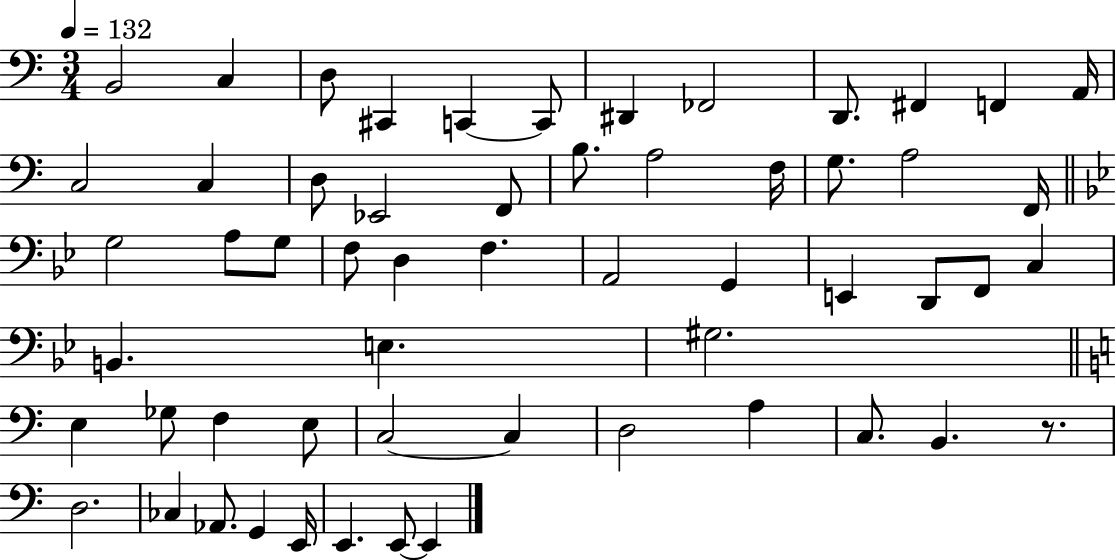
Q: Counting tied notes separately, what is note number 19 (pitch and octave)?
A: A3